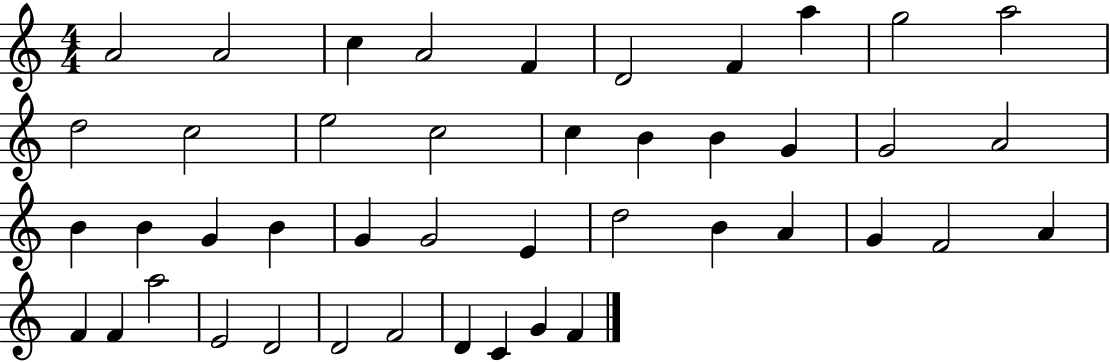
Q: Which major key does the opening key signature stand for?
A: C major